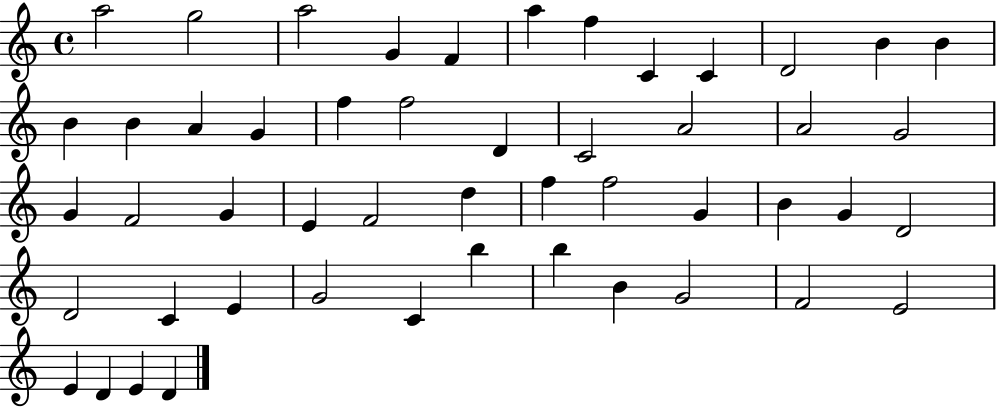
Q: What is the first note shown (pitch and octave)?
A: A5